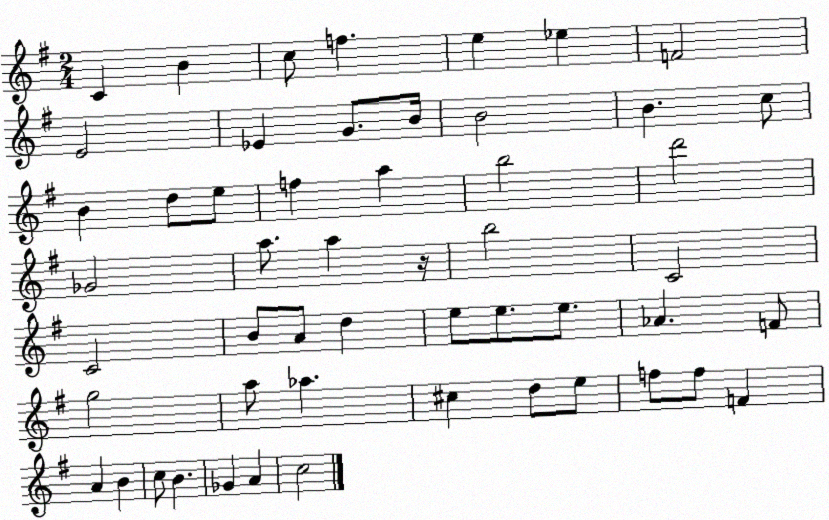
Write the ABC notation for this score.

X:1
T:
M:2/4
L:1/8
K:G
C2 B2 | c =f3 | e2 _e2 | =F4 |
E4 | _E2 G3/2 B/2 | B4 | B3 c |
B2 d e | =f2 a2 | b4 | d'4 |
_G4 | a3/2 a2 z/2 | b4 | C4 |
C4 | B A d2 | e e3/2 e3/2 | _A3 =F |
g4 | a _a3 | ^c2 d e | =f =f =F2 |
A2 B2 | c B3 | _G2 A2 | c4 |]